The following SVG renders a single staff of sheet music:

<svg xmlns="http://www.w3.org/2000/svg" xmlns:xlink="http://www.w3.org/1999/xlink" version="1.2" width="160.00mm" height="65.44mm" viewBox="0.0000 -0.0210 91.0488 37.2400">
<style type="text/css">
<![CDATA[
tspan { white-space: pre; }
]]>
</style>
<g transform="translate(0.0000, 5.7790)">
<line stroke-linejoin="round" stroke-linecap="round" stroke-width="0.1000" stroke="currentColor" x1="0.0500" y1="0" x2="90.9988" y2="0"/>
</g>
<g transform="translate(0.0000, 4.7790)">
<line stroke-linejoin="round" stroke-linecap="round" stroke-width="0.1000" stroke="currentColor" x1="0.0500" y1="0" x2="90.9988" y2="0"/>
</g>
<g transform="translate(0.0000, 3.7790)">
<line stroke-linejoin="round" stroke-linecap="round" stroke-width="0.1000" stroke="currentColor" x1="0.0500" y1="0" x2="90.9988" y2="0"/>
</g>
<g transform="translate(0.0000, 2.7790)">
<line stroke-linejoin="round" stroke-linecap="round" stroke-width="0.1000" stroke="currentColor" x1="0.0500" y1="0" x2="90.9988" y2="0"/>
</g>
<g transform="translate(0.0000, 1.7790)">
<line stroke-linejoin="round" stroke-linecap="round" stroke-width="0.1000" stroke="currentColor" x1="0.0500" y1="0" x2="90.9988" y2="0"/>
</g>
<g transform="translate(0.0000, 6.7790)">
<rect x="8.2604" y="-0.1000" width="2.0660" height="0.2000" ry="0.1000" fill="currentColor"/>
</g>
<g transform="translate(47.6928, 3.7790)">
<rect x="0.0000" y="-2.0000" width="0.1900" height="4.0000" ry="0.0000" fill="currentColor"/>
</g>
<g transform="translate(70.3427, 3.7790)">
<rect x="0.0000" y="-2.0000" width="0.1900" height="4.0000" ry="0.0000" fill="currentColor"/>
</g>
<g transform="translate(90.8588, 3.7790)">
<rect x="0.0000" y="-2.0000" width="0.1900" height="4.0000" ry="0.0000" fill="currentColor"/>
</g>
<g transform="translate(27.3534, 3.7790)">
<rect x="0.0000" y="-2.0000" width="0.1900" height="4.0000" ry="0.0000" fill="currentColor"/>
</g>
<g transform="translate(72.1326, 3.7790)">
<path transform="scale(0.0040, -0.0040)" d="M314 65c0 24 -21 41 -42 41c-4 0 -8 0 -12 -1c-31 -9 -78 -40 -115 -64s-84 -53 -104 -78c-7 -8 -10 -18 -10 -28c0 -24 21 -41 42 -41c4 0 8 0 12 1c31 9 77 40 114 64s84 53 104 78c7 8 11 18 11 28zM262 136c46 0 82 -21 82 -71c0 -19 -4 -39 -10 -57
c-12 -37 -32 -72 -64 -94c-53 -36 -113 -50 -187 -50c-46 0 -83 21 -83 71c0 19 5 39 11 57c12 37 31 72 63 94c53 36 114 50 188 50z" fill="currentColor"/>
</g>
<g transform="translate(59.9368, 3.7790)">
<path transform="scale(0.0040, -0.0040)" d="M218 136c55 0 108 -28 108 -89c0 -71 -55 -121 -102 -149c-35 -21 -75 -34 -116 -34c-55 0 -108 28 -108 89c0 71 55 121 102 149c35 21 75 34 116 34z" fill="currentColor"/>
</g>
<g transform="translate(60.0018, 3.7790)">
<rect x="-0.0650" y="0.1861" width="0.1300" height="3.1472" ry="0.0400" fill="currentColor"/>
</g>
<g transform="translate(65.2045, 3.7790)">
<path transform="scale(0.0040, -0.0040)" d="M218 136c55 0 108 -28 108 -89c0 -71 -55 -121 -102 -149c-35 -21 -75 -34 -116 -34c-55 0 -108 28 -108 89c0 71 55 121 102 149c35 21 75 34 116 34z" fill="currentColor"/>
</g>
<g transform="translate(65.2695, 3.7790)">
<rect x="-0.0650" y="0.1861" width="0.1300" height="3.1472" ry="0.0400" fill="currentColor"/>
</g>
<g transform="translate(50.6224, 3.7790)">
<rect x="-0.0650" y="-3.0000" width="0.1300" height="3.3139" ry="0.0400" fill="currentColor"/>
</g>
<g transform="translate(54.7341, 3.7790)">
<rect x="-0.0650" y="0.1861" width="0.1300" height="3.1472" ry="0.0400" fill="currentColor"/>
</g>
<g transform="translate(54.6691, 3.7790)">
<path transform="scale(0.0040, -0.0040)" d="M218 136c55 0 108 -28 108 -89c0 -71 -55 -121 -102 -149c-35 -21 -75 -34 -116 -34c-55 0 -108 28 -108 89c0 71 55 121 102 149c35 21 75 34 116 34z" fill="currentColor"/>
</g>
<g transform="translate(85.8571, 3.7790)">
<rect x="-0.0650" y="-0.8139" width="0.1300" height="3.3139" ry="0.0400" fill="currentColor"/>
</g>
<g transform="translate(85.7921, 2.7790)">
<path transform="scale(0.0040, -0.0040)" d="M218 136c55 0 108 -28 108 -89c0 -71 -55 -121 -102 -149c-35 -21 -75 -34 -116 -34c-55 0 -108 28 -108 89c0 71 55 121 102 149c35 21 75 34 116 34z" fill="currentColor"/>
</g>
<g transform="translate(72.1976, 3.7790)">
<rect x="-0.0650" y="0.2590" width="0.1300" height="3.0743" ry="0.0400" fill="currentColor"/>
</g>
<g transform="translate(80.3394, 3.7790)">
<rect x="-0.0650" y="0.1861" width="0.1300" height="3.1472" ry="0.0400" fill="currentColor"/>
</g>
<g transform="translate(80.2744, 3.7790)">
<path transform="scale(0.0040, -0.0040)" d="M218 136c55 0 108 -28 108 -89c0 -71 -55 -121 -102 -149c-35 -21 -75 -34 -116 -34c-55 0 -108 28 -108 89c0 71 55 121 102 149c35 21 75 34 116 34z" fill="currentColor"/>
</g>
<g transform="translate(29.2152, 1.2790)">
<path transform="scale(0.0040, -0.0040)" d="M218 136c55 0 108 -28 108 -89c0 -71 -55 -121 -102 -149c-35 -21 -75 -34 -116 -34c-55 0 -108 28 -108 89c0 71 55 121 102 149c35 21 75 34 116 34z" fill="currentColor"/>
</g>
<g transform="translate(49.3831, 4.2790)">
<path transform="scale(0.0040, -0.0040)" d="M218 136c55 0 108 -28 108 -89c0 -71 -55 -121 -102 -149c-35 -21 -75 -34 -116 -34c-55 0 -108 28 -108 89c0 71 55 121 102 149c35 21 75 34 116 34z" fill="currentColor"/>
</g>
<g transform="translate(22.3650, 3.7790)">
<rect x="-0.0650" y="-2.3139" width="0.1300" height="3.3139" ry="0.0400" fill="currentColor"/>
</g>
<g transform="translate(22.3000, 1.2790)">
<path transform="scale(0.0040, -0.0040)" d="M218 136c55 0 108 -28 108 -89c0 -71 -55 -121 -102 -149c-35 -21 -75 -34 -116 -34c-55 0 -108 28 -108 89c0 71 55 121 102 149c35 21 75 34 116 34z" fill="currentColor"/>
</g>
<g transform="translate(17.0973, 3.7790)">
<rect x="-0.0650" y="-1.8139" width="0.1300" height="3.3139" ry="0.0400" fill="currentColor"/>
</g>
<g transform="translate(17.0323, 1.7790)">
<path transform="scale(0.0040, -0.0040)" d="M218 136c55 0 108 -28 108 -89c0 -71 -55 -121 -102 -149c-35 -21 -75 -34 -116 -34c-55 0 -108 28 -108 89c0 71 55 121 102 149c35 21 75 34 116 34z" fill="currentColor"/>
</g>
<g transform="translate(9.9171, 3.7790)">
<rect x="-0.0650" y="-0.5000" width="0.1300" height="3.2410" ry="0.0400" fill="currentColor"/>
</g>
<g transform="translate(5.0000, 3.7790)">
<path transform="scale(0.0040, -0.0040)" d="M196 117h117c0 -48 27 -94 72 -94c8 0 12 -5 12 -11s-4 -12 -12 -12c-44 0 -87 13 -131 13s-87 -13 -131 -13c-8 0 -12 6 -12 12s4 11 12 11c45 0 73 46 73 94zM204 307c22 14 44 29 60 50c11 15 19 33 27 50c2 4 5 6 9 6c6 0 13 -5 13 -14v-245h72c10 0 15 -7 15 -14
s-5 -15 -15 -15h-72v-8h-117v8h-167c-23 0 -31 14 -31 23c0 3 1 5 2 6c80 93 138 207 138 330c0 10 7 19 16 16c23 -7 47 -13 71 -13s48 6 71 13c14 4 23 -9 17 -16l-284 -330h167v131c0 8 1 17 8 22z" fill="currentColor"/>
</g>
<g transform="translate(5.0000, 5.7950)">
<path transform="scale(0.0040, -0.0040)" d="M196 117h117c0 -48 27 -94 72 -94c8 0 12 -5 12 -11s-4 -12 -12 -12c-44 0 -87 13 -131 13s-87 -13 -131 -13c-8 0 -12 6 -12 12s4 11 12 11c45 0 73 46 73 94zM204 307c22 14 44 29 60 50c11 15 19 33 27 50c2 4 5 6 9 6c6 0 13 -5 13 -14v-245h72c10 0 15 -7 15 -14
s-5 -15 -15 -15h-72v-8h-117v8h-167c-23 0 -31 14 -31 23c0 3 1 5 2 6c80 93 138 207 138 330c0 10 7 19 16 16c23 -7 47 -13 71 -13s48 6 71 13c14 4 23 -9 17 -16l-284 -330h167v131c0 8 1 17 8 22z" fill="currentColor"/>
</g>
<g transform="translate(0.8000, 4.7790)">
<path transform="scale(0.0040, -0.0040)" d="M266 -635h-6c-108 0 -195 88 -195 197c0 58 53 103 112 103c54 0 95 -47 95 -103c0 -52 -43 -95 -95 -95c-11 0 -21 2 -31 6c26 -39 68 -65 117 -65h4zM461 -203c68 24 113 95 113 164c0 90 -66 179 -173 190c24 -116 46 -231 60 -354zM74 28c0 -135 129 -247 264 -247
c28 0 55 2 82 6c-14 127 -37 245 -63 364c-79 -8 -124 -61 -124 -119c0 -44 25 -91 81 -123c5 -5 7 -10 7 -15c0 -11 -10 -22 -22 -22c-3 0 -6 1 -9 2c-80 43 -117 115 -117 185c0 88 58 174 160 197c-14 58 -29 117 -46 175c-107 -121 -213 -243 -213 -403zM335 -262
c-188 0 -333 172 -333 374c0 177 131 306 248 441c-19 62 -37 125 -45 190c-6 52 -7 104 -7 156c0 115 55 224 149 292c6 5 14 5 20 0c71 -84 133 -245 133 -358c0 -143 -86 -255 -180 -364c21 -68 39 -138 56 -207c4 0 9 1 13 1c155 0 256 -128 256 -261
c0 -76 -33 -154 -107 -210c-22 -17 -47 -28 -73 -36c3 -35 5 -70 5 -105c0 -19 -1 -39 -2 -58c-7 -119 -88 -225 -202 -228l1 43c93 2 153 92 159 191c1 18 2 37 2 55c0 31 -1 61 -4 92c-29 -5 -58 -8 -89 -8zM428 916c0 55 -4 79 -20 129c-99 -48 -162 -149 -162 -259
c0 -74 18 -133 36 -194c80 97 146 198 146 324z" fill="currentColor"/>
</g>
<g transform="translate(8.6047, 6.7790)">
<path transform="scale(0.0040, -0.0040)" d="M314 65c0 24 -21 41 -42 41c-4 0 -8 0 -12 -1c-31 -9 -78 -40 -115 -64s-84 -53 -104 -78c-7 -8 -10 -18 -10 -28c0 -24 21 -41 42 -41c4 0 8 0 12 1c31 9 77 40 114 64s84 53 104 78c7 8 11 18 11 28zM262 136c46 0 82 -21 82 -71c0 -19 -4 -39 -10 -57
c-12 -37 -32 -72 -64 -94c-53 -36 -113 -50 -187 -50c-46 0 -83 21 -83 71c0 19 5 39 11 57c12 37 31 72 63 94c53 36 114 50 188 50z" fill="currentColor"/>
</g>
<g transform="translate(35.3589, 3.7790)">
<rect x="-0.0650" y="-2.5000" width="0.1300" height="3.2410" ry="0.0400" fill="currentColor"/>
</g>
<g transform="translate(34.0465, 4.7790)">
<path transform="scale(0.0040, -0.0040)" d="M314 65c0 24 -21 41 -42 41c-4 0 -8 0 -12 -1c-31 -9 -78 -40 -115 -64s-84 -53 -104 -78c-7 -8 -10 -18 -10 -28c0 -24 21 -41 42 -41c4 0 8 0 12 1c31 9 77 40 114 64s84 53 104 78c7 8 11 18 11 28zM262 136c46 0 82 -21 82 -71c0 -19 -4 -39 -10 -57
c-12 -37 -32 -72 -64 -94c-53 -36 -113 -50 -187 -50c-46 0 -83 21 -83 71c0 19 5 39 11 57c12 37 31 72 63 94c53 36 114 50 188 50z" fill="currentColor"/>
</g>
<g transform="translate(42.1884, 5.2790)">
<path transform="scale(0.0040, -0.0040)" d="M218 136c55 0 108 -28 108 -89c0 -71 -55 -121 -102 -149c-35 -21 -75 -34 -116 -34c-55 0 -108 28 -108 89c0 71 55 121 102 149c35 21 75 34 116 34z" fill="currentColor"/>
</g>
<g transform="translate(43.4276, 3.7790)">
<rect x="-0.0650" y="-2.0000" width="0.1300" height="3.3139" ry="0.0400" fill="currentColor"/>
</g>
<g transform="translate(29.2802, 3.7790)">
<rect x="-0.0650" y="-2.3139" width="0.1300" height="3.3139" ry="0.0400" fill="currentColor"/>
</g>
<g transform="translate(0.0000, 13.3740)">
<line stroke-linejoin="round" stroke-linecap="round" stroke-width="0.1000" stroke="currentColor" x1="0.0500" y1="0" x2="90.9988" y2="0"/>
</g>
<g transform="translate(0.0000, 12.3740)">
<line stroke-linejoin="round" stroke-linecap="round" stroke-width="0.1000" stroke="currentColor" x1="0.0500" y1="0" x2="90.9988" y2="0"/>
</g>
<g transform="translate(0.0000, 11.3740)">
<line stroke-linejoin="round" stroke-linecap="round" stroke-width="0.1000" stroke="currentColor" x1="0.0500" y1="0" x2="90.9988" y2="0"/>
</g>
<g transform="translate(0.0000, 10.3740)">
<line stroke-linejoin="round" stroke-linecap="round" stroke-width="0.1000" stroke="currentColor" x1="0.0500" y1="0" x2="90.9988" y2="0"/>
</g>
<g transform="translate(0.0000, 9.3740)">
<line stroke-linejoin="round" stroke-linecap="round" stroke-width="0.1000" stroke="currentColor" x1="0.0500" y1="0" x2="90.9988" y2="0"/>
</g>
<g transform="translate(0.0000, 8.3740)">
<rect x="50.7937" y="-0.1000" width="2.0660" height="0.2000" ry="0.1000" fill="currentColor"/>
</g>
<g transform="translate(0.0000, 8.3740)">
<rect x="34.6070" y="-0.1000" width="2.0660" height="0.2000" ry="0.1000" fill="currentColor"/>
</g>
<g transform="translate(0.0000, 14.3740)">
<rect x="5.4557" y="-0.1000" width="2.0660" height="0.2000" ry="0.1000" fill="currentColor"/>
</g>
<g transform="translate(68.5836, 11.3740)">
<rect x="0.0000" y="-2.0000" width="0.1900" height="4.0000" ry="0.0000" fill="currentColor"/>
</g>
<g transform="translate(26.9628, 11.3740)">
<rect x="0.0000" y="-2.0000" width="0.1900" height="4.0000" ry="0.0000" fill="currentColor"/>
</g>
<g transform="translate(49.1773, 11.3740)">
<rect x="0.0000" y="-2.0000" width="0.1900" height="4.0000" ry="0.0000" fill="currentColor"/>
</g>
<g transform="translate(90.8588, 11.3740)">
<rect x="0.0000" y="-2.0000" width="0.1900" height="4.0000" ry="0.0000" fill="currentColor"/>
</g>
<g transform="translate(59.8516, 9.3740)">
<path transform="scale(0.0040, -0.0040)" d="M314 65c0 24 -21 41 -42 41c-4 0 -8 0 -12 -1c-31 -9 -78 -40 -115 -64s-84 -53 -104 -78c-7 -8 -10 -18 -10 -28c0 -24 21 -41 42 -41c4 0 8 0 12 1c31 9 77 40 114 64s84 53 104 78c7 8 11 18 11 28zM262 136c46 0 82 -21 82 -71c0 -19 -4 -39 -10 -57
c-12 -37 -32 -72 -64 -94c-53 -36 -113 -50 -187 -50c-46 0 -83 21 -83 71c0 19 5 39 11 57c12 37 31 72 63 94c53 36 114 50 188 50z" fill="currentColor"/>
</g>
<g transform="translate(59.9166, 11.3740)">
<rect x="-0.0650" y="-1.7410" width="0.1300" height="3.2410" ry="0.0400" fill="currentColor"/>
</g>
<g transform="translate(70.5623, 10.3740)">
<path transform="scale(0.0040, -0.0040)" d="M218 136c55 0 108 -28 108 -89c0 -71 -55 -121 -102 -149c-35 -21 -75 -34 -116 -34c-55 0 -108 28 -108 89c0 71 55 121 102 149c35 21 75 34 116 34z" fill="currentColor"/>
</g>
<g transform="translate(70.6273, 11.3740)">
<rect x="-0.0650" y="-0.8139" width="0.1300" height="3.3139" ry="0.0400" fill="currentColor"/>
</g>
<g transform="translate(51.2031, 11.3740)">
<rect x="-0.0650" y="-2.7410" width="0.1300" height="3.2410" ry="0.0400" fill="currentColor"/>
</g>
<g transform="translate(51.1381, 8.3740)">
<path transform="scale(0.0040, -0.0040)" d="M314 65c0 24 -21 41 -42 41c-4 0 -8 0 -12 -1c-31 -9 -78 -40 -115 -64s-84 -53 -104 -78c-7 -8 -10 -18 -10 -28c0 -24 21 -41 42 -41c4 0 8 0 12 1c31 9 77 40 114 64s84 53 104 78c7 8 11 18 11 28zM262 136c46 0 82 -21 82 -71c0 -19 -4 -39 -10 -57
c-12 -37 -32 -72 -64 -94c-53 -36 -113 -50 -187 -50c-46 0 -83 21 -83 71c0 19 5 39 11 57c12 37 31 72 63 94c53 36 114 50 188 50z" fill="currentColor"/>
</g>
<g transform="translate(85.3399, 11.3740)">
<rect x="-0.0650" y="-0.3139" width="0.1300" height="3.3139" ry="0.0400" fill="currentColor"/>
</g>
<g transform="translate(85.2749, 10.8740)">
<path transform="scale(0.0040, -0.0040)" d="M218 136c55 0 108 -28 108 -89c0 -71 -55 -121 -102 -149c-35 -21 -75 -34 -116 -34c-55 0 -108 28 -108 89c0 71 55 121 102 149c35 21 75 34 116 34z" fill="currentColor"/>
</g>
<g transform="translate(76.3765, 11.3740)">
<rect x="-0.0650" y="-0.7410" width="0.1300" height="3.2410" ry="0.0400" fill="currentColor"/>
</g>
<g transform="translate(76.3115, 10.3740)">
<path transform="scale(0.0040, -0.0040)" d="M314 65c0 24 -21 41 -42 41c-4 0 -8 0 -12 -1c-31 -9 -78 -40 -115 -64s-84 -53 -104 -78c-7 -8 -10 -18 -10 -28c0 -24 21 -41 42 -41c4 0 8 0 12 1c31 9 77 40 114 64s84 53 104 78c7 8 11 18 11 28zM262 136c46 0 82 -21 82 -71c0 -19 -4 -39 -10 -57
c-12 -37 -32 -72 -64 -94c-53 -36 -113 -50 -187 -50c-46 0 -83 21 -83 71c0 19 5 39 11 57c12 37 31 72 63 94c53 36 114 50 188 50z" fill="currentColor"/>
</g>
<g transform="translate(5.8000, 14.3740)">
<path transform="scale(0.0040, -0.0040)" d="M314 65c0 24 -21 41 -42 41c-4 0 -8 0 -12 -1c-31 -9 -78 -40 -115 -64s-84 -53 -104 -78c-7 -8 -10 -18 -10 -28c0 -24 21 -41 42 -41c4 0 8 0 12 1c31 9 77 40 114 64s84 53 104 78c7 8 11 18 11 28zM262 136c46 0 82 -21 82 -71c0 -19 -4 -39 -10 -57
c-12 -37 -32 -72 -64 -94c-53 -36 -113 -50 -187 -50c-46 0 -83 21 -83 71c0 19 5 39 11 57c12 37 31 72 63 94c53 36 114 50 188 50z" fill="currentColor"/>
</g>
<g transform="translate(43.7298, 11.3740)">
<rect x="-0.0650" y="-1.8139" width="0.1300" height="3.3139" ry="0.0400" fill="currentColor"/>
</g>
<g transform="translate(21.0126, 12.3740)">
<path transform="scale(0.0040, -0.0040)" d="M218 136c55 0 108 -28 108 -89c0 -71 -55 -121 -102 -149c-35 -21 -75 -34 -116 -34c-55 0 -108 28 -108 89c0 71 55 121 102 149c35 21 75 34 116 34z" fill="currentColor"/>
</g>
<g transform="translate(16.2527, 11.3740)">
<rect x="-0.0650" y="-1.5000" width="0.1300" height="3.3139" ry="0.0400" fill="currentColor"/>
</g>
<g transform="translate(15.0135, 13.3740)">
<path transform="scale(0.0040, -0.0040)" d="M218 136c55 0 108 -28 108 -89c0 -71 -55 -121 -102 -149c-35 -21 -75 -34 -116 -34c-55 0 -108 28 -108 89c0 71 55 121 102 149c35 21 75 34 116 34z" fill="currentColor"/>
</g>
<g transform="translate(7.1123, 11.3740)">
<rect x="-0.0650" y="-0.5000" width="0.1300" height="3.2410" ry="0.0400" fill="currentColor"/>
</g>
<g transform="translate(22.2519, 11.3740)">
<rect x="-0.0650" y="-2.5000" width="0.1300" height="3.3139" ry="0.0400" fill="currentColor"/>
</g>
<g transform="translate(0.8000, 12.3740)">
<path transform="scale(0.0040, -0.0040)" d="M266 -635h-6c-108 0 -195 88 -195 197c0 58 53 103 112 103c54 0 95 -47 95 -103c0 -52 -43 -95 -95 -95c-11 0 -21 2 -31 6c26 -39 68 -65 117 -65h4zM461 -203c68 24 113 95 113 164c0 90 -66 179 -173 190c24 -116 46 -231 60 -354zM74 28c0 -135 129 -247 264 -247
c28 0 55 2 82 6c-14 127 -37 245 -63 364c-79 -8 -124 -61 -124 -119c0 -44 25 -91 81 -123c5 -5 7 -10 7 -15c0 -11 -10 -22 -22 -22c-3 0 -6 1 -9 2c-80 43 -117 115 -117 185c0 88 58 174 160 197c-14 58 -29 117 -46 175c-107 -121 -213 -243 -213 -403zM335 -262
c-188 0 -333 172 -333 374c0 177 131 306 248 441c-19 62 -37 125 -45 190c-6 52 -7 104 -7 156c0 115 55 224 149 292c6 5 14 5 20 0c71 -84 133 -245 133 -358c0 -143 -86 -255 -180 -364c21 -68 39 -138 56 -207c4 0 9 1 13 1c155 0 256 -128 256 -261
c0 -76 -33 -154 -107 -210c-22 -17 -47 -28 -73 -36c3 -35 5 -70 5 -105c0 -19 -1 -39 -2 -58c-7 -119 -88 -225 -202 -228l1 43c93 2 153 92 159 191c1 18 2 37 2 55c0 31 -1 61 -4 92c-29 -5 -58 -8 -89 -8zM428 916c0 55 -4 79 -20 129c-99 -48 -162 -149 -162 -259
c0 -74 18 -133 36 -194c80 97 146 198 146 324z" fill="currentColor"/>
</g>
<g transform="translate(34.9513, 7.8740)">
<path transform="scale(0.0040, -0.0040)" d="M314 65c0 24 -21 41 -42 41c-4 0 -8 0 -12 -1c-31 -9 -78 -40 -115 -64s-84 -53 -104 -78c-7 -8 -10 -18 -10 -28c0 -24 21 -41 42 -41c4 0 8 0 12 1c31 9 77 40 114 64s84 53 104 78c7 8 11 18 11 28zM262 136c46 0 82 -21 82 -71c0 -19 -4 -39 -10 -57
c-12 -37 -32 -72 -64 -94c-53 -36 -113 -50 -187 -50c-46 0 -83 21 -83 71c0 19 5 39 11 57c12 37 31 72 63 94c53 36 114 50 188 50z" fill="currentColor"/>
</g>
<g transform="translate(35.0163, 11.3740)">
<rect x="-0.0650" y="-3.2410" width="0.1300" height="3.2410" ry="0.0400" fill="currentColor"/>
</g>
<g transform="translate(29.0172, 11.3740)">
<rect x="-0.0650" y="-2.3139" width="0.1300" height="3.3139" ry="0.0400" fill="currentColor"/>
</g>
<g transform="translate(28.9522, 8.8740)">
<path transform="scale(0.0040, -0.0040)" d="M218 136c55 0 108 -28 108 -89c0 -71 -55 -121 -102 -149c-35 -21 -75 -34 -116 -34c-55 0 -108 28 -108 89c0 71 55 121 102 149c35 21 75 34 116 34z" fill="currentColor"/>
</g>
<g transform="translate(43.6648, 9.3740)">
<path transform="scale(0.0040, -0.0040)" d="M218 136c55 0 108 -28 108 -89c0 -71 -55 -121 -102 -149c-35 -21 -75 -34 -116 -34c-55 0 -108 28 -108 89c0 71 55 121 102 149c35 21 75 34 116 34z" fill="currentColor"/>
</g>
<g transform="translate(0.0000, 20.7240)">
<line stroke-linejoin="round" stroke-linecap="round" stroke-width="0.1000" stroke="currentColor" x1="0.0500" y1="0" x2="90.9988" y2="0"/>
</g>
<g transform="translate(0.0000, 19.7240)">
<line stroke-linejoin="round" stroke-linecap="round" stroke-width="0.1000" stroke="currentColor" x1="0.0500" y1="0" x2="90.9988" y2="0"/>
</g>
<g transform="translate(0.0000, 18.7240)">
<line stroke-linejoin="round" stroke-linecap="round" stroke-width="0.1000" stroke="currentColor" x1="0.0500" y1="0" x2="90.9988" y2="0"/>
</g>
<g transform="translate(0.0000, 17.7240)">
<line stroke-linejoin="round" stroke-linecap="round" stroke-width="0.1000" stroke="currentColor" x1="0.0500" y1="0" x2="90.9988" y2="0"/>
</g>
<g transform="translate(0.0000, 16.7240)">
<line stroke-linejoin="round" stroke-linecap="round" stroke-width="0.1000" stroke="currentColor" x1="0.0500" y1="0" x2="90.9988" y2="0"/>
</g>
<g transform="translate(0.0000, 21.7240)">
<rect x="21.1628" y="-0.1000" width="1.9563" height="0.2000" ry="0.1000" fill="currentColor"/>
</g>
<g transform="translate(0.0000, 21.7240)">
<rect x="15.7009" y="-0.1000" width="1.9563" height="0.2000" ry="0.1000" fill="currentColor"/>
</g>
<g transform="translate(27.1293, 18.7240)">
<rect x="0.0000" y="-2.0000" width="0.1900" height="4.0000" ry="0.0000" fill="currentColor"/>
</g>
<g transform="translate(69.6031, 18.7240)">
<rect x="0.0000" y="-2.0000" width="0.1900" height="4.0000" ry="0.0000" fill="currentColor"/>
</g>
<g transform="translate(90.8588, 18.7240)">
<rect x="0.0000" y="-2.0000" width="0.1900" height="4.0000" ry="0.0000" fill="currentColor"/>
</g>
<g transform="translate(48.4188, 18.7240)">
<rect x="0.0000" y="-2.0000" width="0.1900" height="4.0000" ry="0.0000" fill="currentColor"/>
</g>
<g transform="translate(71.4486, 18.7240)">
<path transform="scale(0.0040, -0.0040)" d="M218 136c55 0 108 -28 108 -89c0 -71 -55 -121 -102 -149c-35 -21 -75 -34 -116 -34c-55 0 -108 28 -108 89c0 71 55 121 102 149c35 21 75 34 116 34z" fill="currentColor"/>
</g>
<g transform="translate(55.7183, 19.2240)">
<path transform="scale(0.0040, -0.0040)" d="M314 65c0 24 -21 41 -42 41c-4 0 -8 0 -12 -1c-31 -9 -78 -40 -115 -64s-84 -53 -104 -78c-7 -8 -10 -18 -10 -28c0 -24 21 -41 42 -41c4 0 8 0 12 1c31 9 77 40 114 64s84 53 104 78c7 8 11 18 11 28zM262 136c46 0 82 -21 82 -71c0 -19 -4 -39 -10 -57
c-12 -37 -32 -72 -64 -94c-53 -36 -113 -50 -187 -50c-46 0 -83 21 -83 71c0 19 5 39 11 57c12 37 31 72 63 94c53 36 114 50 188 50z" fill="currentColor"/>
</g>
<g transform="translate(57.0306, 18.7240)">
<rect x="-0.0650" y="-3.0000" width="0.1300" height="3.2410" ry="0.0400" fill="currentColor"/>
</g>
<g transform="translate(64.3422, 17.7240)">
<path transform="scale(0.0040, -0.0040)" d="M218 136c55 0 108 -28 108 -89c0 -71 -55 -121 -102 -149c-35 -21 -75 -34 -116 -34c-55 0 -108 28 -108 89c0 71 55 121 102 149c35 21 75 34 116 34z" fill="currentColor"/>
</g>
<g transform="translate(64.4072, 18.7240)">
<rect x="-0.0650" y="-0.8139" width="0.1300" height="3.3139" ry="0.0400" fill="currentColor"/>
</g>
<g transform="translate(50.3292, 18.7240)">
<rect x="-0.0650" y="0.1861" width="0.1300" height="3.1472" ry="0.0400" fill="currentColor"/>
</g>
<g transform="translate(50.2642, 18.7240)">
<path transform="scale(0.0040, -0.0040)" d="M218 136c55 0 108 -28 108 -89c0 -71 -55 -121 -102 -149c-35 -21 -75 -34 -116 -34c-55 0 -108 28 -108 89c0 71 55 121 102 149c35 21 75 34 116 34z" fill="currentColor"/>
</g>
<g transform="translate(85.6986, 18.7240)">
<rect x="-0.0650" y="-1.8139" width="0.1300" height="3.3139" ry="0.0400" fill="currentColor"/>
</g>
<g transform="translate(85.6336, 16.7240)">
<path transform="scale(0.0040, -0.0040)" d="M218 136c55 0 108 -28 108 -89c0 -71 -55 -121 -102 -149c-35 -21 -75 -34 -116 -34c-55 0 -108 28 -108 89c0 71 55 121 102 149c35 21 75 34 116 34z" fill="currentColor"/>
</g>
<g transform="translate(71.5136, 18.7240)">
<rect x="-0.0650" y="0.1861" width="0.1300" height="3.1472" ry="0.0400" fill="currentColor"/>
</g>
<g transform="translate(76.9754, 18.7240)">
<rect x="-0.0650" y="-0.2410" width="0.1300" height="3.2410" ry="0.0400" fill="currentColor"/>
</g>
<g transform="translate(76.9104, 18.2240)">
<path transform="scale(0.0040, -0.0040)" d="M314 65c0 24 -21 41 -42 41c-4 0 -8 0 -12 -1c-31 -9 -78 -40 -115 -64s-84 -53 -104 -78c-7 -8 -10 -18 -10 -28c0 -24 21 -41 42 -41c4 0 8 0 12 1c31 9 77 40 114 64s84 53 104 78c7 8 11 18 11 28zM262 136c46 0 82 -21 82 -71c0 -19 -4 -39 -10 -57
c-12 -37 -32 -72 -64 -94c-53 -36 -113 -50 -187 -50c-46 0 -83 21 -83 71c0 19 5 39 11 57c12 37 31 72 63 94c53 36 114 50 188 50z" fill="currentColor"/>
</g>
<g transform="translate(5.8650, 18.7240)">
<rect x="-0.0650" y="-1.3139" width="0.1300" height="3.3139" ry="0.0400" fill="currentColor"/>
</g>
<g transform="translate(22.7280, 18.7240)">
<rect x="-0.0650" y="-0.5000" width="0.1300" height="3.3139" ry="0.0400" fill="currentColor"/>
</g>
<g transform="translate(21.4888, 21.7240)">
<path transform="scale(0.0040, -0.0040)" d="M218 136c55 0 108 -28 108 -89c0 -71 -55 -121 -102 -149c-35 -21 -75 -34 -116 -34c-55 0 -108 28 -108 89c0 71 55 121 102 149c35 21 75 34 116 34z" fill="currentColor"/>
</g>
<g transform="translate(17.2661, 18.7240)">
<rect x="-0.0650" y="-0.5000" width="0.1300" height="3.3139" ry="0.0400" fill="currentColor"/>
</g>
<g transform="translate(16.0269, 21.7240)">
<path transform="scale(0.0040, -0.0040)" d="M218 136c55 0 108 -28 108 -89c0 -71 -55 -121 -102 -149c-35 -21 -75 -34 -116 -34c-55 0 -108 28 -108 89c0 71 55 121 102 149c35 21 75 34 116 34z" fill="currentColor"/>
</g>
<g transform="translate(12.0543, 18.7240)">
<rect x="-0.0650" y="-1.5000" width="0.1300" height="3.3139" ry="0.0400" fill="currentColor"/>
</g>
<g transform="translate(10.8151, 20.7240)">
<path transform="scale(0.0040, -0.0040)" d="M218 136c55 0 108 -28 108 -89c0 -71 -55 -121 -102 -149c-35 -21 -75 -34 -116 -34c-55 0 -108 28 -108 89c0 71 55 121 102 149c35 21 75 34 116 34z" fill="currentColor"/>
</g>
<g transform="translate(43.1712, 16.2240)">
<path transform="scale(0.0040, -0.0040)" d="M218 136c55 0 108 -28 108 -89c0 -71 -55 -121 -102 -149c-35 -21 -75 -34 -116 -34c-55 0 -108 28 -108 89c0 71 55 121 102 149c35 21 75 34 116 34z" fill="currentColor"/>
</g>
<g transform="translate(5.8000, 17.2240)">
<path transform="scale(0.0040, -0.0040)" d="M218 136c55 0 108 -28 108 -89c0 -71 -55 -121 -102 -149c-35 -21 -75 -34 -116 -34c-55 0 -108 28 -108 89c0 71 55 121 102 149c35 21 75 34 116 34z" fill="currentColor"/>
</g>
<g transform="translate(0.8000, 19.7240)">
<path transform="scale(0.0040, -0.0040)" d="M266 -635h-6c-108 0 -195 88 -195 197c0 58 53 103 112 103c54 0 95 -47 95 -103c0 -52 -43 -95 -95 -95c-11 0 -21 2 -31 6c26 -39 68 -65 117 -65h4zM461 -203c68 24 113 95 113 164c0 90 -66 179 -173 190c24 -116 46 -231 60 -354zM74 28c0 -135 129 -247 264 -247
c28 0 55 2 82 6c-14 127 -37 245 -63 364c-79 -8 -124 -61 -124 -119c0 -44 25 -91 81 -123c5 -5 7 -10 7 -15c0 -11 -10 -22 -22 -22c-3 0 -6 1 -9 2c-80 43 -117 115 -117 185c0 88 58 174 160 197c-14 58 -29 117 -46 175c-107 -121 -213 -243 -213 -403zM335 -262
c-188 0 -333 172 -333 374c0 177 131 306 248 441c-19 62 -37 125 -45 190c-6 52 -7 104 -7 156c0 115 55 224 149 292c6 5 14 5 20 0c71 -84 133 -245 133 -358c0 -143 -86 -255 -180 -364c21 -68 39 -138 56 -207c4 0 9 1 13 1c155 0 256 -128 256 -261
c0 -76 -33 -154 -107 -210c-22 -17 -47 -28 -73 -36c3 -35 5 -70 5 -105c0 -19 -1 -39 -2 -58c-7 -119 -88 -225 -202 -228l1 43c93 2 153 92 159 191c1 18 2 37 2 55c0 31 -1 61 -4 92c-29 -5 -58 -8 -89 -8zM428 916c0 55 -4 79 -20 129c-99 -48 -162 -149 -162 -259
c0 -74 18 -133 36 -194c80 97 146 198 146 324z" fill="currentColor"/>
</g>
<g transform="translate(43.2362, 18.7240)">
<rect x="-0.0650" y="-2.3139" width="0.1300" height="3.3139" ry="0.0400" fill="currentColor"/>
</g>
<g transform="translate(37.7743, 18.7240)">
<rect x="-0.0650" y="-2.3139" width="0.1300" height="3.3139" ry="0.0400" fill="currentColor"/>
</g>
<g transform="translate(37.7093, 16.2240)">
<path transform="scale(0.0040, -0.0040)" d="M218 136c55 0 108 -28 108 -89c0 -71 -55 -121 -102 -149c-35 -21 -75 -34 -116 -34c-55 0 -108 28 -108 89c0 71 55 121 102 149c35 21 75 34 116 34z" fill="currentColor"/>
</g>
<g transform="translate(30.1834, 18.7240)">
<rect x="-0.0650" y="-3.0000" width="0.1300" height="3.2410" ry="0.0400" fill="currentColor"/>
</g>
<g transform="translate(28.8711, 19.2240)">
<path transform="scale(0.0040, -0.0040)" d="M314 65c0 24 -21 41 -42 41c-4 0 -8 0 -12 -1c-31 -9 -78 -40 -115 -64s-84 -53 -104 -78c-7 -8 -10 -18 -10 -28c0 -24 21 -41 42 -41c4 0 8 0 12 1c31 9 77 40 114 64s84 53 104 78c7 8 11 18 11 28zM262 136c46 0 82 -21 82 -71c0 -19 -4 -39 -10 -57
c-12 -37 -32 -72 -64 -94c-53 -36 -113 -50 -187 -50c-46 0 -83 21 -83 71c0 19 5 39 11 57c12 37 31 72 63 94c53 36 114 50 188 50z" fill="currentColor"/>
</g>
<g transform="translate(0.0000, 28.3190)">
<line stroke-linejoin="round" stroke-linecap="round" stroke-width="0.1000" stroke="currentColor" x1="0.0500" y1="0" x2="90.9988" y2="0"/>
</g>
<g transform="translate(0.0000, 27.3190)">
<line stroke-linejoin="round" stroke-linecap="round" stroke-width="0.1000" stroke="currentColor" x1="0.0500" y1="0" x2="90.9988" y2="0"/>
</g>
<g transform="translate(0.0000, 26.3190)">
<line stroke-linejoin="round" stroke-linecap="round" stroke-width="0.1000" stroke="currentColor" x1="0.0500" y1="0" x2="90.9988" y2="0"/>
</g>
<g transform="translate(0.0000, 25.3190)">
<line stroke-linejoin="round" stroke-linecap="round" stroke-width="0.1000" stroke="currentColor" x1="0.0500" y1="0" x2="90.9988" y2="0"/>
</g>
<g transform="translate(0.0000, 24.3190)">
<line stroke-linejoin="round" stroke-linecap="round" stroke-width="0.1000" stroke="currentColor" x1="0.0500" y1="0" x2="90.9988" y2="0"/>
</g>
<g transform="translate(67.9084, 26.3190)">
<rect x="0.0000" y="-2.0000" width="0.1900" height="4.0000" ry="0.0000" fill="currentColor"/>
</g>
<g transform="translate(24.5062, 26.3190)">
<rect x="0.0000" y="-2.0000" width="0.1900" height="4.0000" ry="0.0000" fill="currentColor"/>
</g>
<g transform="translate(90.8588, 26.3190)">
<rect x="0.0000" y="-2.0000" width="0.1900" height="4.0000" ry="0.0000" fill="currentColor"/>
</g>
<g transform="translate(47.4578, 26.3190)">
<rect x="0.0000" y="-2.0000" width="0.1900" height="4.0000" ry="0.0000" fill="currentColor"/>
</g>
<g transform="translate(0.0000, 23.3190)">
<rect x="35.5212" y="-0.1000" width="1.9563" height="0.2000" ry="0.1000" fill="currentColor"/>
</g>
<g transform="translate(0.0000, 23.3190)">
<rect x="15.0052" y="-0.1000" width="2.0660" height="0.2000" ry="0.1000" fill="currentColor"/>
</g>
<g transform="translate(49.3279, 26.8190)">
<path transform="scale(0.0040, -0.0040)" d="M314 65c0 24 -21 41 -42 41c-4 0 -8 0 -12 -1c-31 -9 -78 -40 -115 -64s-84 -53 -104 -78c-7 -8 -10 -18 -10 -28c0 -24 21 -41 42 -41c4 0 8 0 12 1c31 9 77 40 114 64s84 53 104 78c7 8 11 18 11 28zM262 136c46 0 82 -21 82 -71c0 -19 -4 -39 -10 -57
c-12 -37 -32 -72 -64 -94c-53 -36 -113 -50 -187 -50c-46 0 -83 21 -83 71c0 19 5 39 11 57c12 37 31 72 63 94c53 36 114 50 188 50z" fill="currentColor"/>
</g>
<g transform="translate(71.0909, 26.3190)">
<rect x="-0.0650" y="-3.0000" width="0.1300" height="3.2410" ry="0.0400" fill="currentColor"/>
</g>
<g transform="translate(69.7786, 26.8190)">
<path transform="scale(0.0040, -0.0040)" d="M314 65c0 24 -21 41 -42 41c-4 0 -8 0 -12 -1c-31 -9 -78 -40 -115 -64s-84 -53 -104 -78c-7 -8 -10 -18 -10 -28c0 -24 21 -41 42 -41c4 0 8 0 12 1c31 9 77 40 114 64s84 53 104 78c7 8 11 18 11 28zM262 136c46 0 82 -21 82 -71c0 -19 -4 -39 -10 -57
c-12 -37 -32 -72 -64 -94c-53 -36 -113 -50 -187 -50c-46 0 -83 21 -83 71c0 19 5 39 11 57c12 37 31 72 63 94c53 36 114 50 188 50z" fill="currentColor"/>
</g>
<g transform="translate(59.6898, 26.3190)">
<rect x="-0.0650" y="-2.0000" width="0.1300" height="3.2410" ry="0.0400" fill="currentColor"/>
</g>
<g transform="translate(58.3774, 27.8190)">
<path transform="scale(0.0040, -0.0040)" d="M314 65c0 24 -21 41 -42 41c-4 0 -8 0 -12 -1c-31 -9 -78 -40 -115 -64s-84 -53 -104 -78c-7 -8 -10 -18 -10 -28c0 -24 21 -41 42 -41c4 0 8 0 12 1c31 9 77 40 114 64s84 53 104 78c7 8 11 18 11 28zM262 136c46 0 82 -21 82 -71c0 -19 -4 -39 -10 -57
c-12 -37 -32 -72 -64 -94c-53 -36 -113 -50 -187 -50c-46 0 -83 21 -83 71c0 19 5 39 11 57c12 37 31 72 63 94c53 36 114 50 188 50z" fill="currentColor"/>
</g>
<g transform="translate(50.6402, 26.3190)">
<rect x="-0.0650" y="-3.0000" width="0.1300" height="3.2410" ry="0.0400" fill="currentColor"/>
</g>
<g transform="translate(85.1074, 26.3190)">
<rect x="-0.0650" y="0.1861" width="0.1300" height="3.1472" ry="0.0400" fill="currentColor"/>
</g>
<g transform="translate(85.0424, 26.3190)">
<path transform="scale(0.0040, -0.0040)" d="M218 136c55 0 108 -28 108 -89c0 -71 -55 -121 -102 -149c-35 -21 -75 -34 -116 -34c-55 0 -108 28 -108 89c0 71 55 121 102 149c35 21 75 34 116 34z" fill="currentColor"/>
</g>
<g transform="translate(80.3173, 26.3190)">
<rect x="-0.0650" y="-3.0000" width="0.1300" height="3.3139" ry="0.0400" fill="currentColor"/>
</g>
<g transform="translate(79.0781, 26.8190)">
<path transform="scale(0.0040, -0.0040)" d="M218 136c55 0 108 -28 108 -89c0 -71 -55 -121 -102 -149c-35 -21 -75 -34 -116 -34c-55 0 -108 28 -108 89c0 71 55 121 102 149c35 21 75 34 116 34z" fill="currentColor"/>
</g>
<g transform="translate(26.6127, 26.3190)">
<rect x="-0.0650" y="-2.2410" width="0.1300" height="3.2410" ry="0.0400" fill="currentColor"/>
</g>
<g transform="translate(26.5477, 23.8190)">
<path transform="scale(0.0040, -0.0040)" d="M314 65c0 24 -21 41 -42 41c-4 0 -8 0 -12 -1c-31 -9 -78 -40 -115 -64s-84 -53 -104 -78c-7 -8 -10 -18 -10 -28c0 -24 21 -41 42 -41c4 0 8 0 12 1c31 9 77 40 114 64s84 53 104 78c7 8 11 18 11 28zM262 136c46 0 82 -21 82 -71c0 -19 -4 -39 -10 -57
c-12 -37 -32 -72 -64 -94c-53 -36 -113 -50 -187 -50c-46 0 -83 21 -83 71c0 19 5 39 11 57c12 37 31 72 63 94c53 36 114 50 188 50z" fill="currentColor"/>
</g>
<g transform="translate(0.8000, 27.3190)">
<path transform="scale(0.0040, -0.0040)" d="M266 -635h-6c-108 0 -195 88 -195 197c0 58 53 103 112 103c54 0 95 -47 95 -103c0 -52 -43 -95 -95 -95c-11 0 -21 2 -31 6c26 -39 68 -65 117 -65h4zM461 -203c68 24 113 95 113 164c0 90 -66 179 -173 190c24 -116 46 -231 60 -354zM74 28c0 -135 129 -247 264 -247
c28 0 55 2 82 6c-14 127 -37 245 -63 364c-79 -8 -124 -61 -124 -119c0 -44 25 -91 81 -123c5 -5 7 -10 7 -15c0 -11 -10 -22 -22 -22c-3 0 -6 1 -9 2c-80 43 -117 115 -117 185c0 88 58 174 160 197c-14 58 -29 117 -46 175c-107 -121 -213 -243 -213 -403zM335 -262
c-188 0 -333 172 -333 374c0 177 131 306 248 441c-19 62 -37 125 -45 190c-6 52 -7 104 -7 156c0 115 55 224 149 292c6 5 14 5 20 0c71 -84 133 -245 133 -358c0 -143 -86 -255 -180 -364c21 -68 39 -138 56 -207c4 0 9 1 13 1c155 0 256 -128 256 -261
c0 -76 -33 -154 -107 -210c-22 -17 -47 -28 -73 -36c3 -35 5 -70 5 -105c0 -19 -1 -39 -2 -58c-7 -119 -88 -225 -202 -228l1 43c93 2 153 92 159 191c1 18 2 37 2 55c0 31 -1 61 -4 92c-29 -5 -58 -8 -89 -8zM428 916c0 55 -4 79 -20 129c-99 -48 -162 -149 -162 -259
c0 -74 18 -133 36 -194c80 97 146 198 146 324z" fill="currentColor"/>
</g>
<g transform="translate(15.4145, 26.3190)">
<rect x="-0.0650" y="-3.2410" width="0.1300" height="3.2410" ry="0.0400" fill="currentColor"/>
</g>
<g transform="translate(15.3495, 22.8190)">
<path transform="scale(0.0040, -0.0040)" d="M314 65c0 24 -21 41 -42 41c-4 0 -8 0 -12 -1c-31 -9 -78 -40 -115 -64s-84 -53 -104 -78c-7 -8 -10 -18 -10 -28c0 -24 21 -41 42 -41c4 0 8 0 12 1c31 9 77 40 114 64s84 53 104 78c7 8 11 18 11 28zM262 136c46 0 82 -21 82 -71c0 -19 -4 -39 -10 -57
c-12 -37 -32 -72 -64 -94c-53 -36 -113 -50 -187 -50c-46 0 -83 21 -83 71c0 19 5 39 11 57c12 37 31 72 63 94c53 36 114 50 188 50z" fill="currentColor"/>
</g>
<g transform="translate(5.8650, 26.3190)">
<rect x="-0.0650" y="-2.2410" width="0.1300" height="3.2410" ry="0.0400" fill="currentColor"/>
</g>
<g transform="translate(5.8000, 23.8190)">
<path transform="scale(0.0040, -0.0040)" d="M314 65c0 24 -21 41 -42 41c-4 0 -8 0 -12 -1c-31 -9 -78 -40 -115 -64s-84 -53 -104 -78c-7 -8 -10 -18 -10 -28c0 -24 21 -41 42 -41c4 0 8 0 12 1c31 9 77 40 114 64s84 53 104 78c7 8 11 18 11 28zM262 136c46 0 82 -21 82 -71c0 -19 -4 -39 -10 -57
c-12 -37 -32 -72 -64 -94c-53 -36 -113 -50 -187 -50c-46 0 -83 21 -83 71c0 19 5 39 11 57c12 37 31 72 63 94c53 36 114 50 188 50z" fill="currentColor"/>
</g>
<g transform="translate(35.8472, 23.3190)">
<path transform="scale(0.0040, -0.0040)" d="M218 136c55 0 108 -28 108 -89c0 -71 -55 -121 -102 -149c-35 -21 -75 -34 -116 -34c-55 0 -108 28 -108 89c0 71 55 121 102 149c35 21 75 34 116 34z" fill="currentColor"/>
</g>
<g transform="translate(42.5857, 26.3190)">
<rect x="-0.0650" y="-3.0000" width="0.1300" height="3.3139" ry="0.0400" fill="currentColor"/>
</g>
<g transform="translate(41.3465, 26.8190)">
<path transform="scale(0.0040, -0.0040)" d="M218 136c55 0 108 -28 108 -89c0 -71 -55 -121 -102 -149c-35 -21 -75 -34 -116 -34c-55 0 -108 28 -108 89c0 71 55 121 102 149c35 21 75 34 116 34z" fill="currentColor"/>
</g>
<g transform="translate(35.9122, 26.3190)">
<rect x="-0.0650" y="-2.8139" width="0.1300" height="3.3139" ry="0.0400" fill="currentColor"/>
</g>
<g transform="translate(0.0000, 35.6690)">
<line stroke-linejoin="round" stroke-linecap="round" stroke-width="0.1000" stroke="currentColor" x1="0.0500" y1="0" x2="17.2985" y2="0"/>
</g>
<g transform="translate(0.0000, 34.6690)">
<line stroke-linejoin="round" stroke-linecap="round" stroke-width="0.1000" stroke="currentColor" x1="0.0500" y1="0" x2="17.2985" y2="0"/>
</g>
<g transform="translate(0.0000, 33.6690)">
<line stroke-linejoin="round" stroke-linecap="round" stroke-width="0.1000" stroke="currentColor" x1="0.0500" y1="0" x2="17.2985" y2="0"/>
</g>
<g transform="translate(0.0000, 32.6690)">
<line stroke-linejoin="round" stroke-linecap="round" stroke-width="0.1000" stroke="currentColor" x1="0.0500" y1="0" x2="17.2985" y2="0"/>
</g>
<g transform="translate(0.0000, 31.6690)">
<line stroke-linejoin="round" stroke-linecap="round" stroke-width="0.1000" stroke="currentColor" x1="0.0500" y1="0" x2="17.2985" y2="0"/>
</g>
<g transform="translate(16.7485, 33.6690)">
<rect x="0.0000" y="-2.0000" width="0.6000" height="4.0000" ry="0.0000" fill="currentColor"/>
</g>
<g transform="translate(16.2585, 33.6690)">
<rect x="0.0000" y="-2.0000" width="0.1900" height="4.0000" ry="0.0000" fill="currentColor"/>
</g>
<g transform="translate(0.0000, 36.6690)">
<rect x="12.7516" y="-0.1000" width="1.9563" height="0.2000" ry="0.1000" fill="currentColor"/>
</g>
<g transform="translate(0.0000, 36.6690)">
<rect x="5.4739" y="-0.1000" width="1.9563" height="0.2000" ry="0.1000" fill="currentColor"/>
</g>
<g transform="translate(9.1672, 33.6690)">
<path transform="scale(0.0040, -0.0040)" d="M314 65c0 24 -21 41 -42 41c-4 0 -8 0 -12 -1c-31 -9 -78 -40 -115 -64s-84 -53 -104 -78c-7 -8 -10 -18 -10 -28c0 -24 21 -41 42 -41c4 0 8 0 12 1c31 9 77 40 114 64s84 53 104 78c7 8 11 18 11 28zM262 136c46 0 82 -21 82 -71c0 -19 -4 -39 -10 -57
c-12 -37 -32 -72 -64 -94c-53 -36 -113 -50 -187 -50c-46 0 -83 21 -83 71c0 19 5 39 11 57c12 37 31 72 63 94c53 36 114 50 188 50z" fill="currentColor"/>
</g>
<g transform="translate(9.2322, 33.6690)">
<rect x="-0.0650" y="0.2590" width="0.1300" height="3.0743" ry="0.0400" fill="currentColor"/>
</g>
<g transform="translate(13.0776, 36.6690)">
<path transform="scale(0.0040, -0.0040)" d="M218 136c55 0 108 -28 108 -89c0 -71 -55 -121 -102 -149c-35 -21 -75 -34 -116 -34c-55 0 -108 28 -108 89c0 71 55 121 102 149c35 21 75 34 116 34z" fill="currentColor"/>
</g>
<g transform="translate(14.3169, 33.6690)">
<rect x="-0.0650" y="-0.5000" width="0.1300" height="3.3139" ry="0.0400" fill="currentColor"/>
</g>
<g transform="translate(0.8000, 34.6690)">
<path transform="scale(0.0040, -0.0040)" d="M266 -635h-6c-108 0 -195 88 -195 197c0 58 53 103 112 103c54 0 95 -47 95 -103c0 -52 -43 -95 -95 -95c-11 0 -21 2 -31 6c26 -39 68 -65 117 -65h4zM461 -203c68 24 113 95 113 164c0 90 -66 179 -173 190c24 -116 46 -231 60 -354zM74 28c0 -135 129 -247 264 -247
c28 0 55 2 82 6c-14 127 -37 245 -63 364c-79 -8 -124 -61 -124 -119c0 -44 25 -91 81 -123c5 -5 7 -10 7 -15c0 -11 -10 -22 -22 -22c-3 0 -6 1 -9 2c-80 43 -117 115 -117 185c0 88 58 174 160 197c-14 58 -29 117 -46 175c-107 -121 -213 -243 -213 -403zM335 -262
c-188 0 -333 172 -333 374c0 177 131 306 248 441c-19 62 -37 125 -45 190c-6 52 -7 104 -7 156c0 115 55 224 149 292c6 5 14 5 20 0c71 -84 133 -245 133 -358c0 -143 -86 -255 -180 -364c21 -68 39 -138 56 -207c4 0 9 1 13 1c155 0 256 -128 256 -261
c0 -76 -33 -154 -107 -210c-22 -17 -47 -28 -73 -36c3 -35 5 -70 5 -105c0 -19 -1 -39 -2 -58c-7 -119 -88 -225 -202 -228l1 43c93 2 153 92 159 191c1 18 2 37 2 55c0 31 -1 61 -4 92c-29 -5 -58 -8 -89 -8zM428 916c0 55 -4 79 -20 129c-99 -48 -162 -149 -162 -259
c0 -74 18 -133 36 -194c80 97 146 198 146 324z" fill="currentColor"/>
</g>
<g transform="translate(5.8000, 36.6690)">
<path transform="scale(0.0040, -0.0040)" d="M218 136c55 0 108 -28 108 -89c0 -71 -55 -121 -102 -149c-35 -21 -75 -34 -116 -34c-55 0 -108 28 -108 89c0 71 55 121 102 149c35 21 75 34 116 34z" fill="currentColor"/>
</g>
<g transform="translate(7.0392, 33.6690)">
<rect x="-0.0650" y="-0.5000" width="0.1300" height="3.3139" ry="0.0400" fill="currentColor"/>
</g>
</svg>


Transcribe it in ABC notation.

X:1
T:
M:4/4
L:1/8
K:C
C4 f2 g2 | g2 G4 F2 | A2 B2 B2 B2 | B4 B2 d2 |
C4 E2 G2 | g2 b4 f2 | a4 f4 | d2 d4 c2 |
e2 E2 C2 C2 | A4 g2 g2 | B2 A4 d2 | B2 c4 f2 |
g4 b4 | g4 a2 A2 | A4 F4 | A4 A2 B2 |
C2 B4 C2 |]